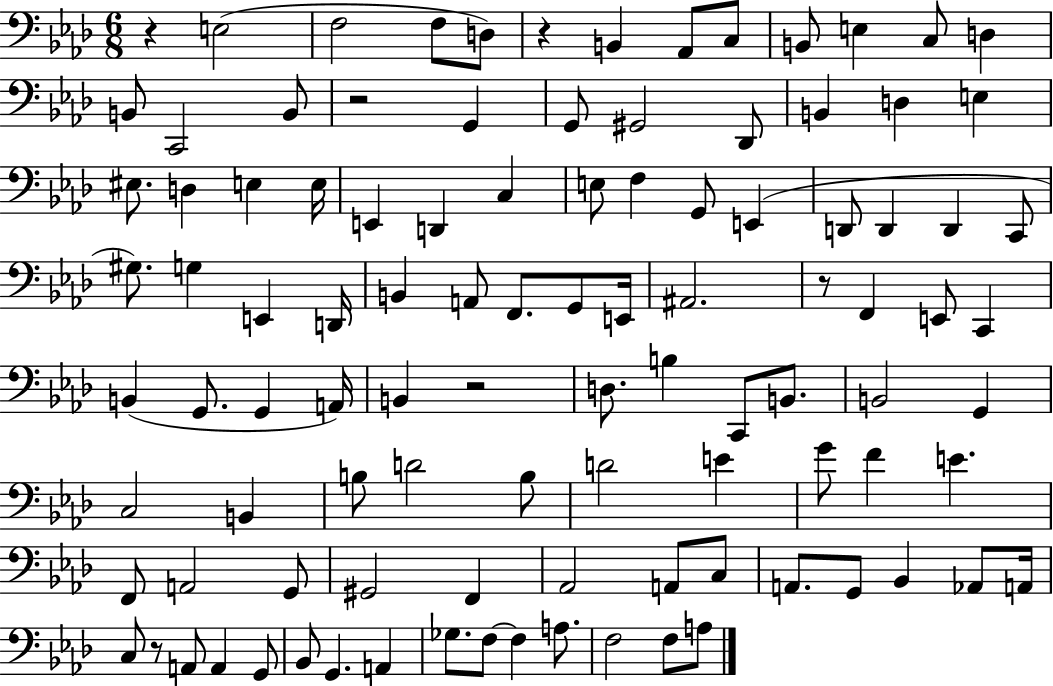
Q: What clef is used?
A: bass